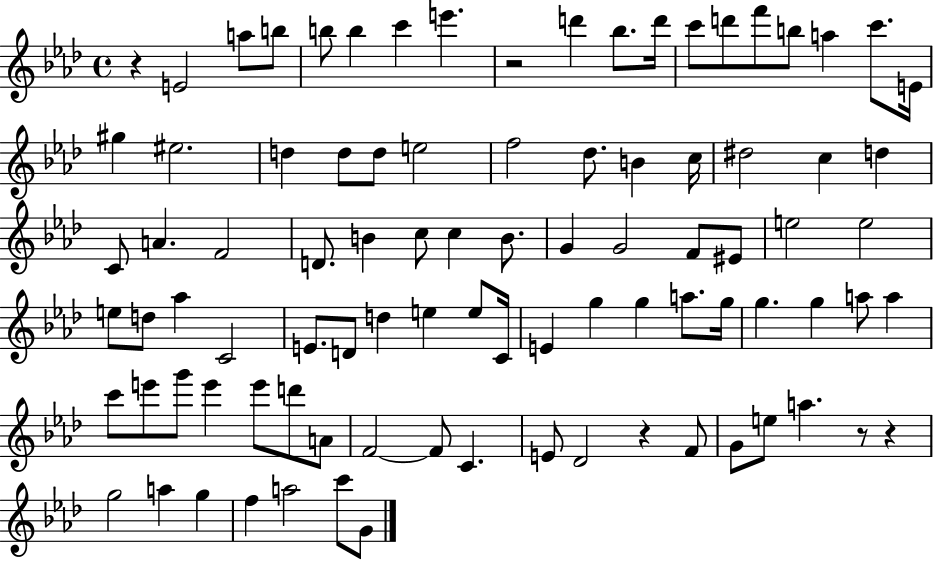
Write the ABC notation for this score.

X:1
T:
M:C
L:1/8
K:Ab
z2 =E4 =a =b | =b =b2 c'2 =e'3 | z4 =d'2 b3/2 =d'/2 | c' =d' f' =b =a2 c'3/2 =E/2 |
^g2 ^e6 | =d2 =d =d =e4 | f4 d3/2 =B2 c/2 | ^d4 c2 =d2 |
C =A3 F4 | =D3/2 =B2 c c2 =B3/2 | G2 G4 F ^E | =e4 =e4 |
=e =d a2 C4 | =E3/2 =D =d2 =e2 =e C/2 | =E2 g2 g2 =a3/2 g/2 | g3 g2 =a =a2 |
c' =e' g' =e'2 =e' =d' =A | F4- F C3 | =E D4 z2 F | G =e =a3 z z2 |
g4 =a2 g2 | f2 =a4 c' G |]